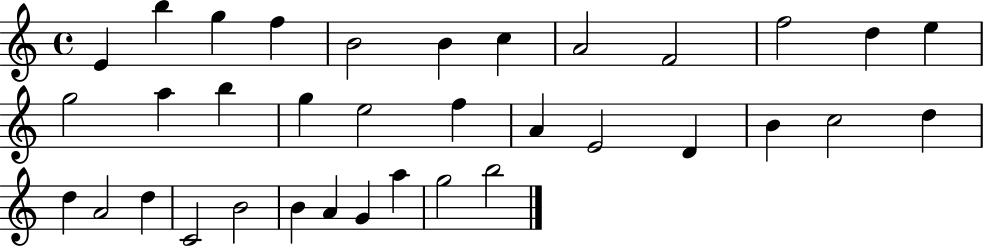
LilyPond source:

{
  \clef treble
  \time 4/4
  \defaultTimeSignature
  \key c \major
  e'4 b''4 g''4 f''4 | b'2 b'4 c''4 | a'2 f'2 | f''2 d''4 e''4 | \break g''2 a''4 b''4 | g''4 e''2 f''4 | a'4 e'2 d'4 | b'4 c''2 d''4 | \break d''4 a'2 d''4 | c'2 b'2 | b'4 a'4 g'4 a''4 | g''2 b''2 | \break \bar "|."
}